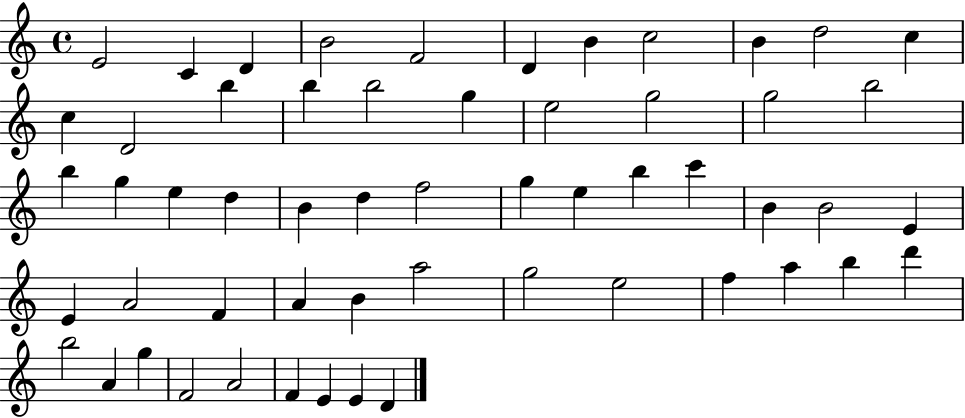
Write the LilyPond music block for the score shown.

{
  \clef treble
  \time 4/4
  \defaultTimeSignature
  \key c \major
  e'2 c'4 d'4 | b'2 f'2 | d'4 b'4 c''2 | b'4 d''2 c''4 | \break c''4 d'2 b''4 | b''4 b''2 g''4 | e''2 g''2 | g''2 b''2 | \break b''4 g''4 e''4 d''4 | b'4 d''4 f''2 | g''4 e''4 b''4 c'''4 | b'4 b'2 e'4 | \break e'4 a'2 f'4 | a'4 b'4 a''2 | g''2 e''2 | f''4 a''4 b''4 d'''4 | \break b''2 a'4 g''4 | f'2 a'2 | f'4 e'4 e'4 d'4 | \bar "|."
}